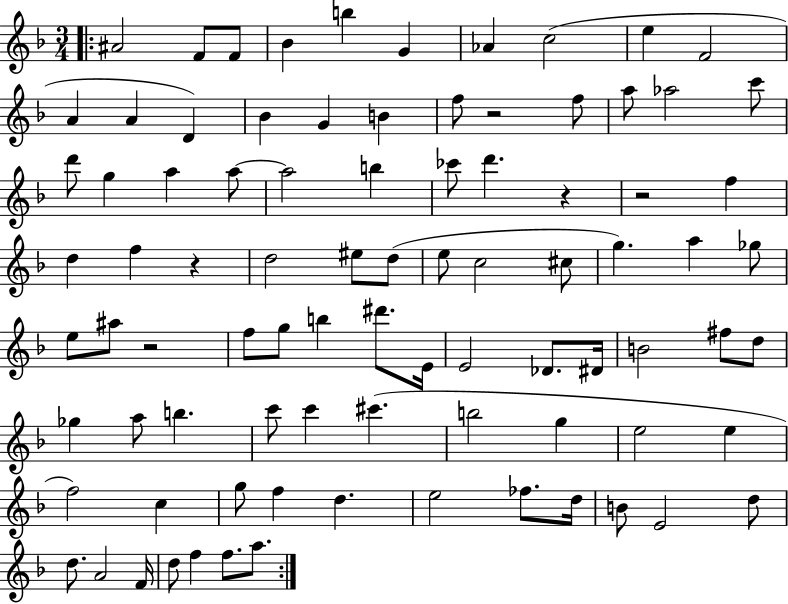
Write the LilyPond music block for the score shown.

{
  \clef treble
  \numericTimeSignature
  \time 3/4
  \key f \major
  \repeat volta 2 { \bar ".|:" ais'2 f'8 f'8 | bes'4 b''4 g'4 | aes'4 c''2( | e''4 f'2 | \break a'4 a'4 d'4) | bes'4 g'4 b'4 | f''8 r2 f''8 | a''8 aes''2 c'''8 | \break d'''8 g''4 a''4 a''8~ | a''2 b''4 | ces'''8 d'''4. r4 | r2 f''4 | \break d''4 f''4 r4 | d''2 eis''8 d''8( | e''8 c''2 cis''8 | g''4.) a''4 ges''8 | \break e''8 ais''8 r2 | f''8 g''8 b''4 dis'''8. e'16 | e'2 des'8. dis'16 | b'2 fis''8 d''8 | \break ges''4 a''8 b''4. | c'''8 c'''4 cis'''4.( | b''2 g''4 | e''2 e''4 | \break f''2) c''4 | g''8 f''4 d''4. | e''2 fes''8. d''16 | b'8 e'2 d''8 | \break d''8. a'2 f'16 | d''8 f''4 f''8. a''8. | }
}